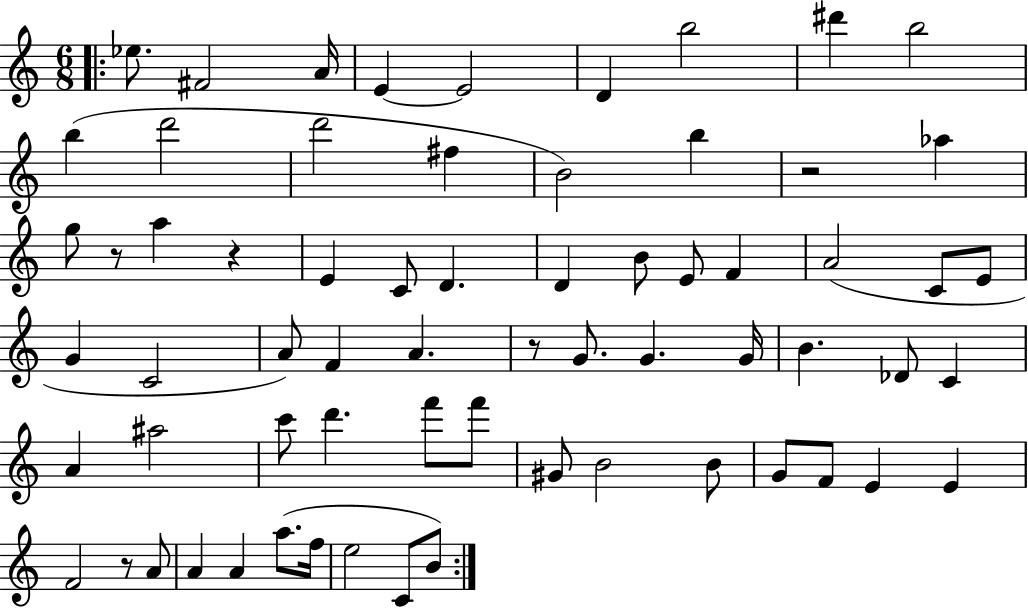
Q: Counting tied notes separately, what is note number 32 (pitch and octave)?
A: F4